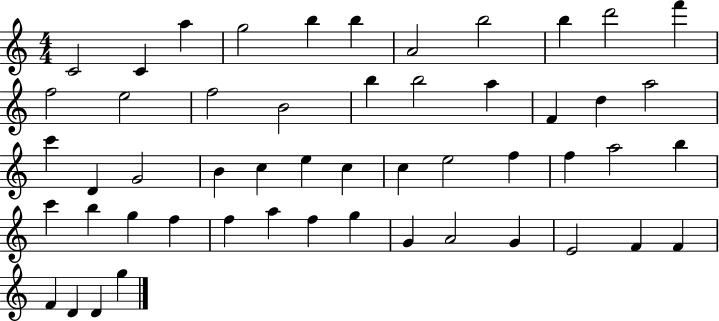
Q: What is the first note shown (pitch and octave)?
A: C4